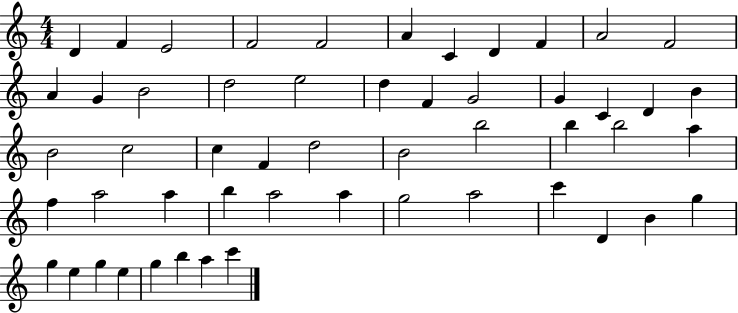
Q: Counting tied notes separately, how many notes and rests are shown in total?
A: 53